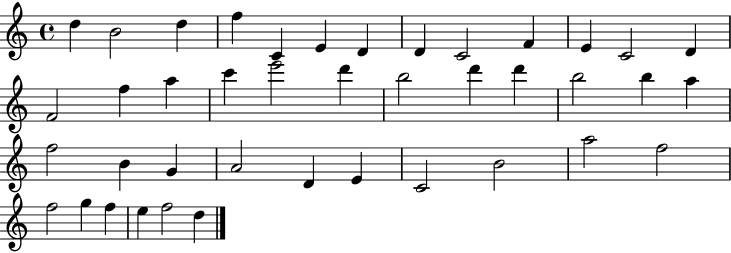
{
  \clef treble
  \time 4/4
  \defaultTimeSignature
  \key c \major
  d''4 b'2 d''4 | f''4 c'4 e'4 d'4 | d'4 c'2 f'4 | e'4 c'2 d'4 | \break f'2 f''4 a''4 | c'''4 e'''2 d'''4 | b''2 d'''4 d'''4 | b''2 b''4 a''4 | \break f''2 b'4 g'4 | a'2 d'4 e'4 | c'2 b'2 | a''2 f''2 | \break f''2 g''4 f''4 | e''4 f''2 d''4 | \bar "|."
}